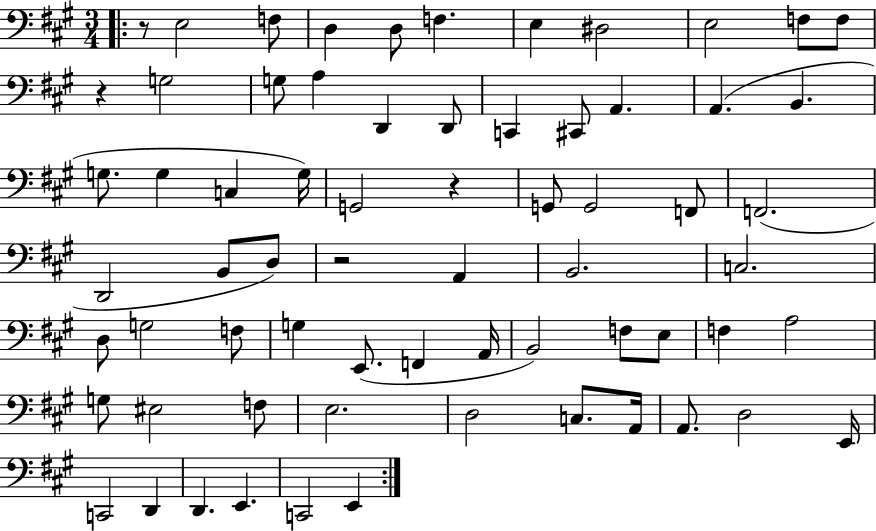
{
  \clef bass
  \numericTimeSignature
  \time 3/4
  \key a \major
  \repeat volta 2 { \bar ".|:" r8 e2 f8 | d4 d8 f4. | e4 dis2 | e2 f8 f8 | \break r4 g2 | g8 a4 d,4 d,8 | c,4 cis,8 a,4. | a,4.( b,4. | \break g8. g4 c4 g16) | g,2 r4 | g,8 g,2 f,8 | f,2.( | \break d,2 b,8 d8) | r2 a,4 | b,2. | c2. | \break d8 g2 f8 | g4 e,8.( f,4 a,16 | b,2) f8 e8 | f4 a2 | \break g8 eis2 f8 | e2. | d2 c8. a,16 | a,8. d2 e,16 | \break c,2 d,4 | d,4. e,4. | c,2 e,4 | }
}